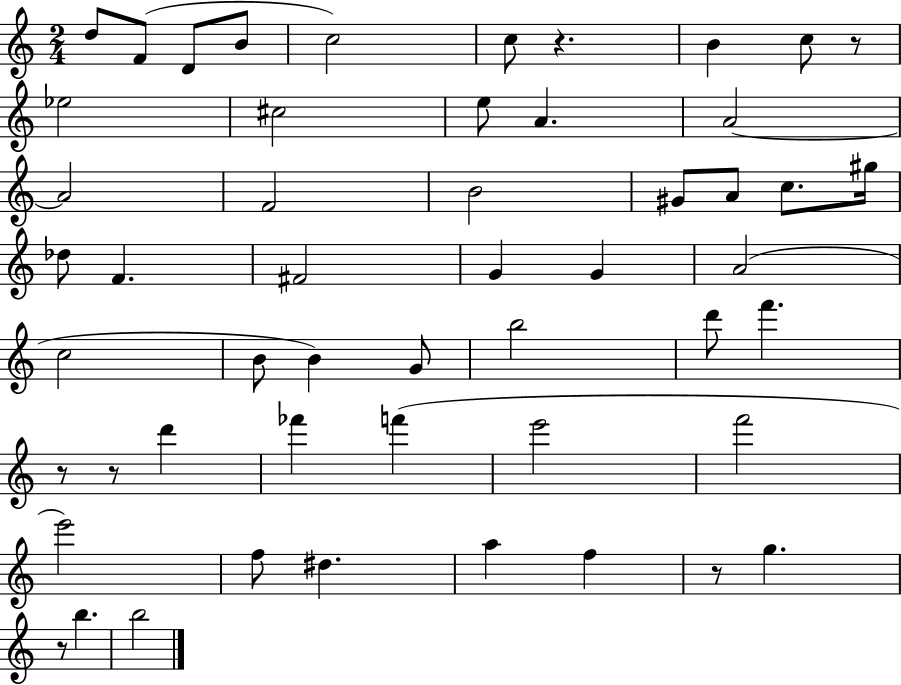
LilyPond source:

{
  \clef treble
  \numericTimeSignature
  \time 2/4
  \key c \major
  d''8 f'8( d'8 b'8 | c''2) | c''8 r4. | b'4 c''8 r8 | \break ees''2 | cis''2 | e''8 a'4. | a'2~ | \break a'2 | f'2 | b'2 | gis'8 a'8 c''8. gis''16 | \break des''8 f'4. | fis'2 | g'4 g'4 | a'2( | \break c''2 | b'8 b'4) g'8 | b''2 | d'''8 f'''4. | \break r8 r8 d'''4 | fes'''4 f'''4( | e'''2 | f'''2 | \break e'''2) | f''8 dis''4. | a''4 f''4 | r8 g''4. | \break r8 b''4. | b''2 | \bar "|."
}